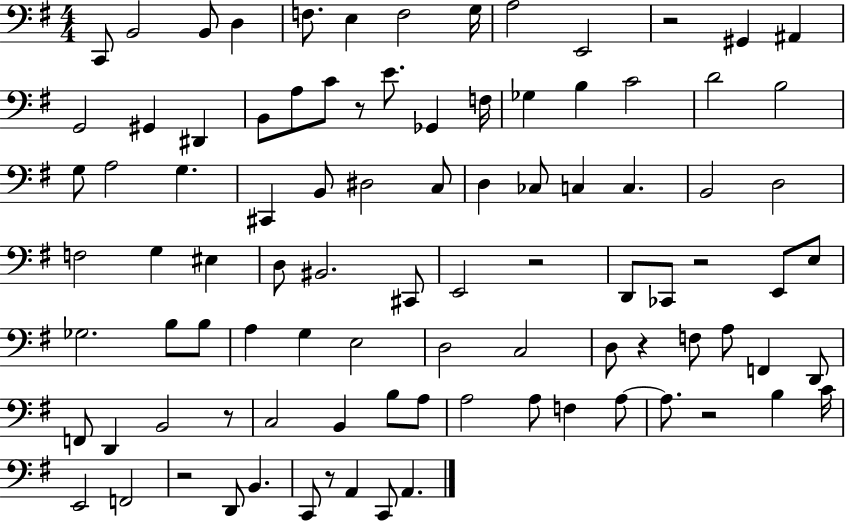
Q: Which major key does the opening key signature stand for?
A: G major